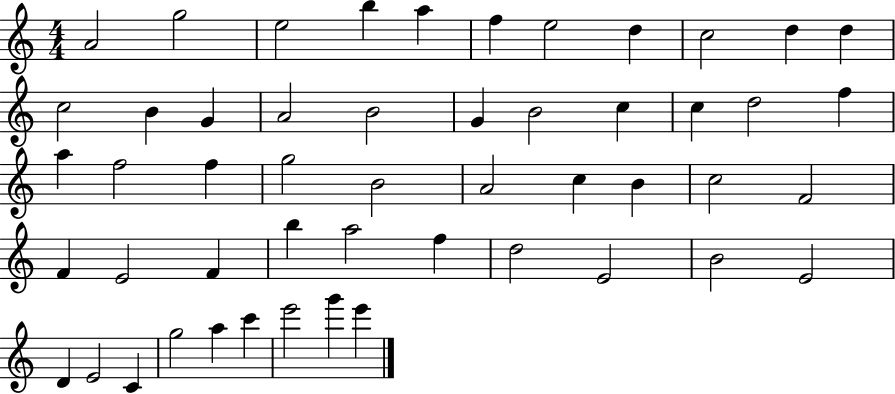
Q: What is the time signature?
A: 4/4